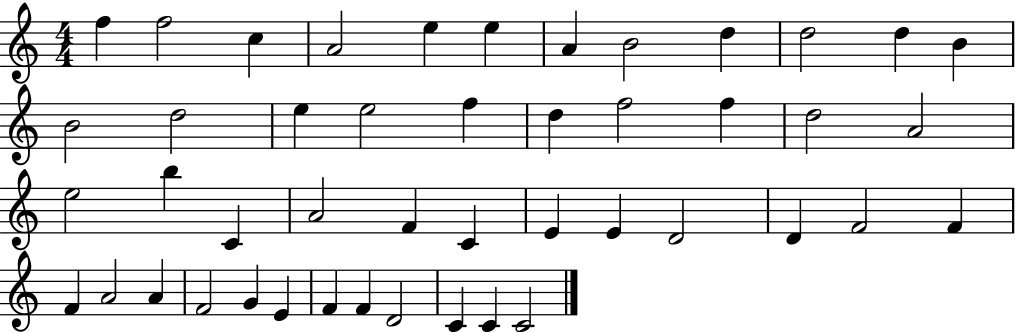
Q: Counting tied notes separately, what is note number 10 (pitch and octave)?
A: D5